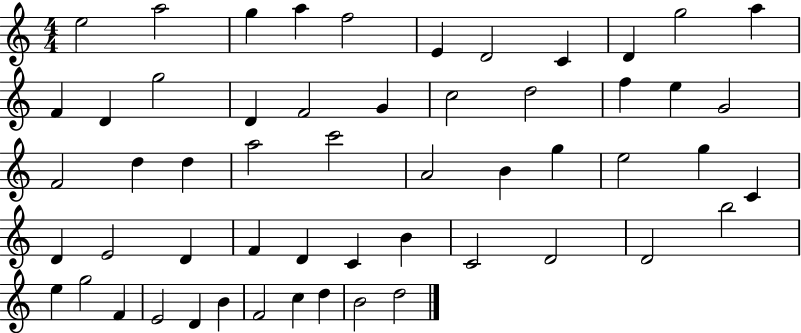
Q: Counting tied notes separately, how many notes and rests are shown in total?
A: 55